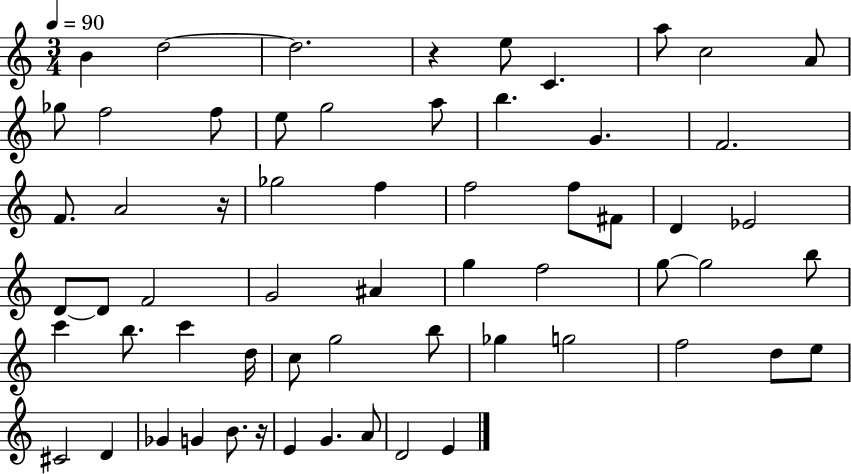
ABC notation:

X:1
T:
M:3/4
L:1/8
Q:1/4=90
K:C
B2 d4- | d6 | z2 e C3 | a c4 A |
_g f4 f | e g4 a | b3 G3 | F6 |
F3/2 A4 z/2 | _g4 f2 | f4 f ^F | D2 _E4 |
D- D F4 | G4 ^A2 | g2 f4 | g- g4 b |
c'2 b3/2 c'2 d/2 | c g4 b | _g2 =g4 | f4 d e |
^C4 D2 | _G2 =G2 B3/2 z/2 | E2 G3 A | D4 E2 |]